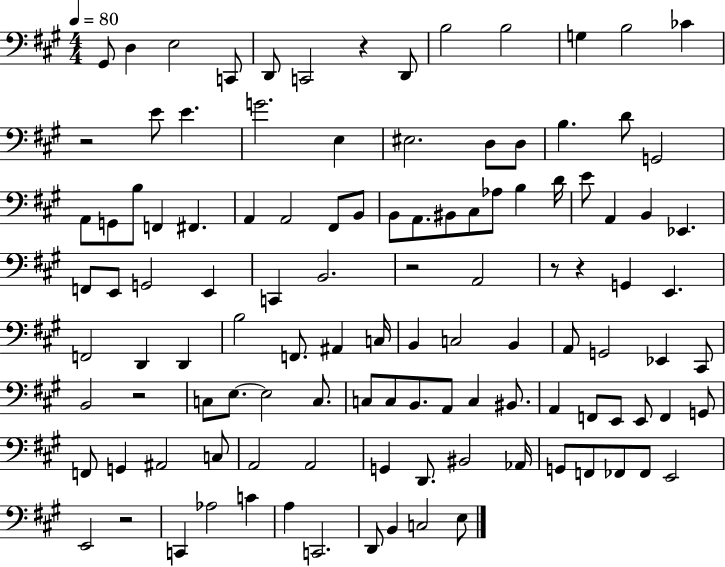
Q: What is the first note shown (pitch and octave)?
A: G#2